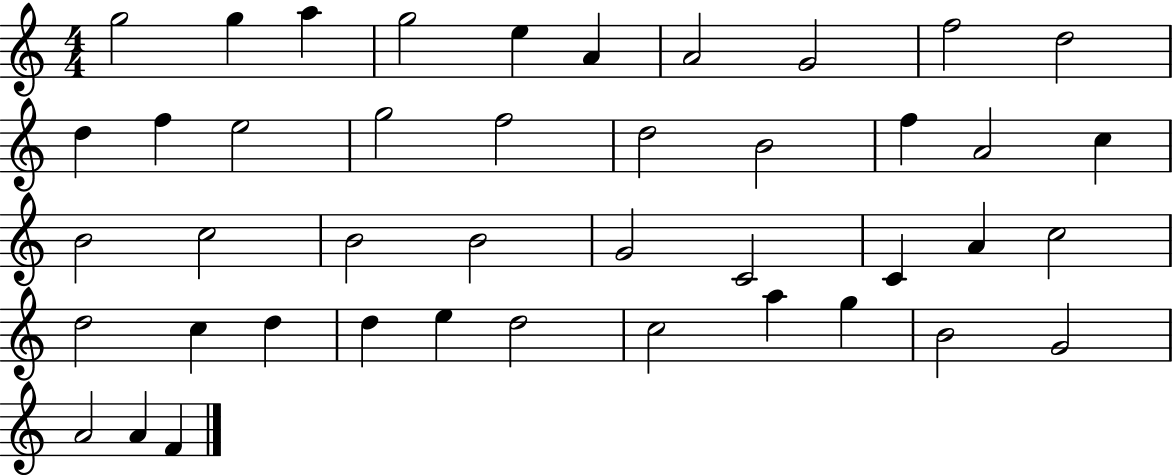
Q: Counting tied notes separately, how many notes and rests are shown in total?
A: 43